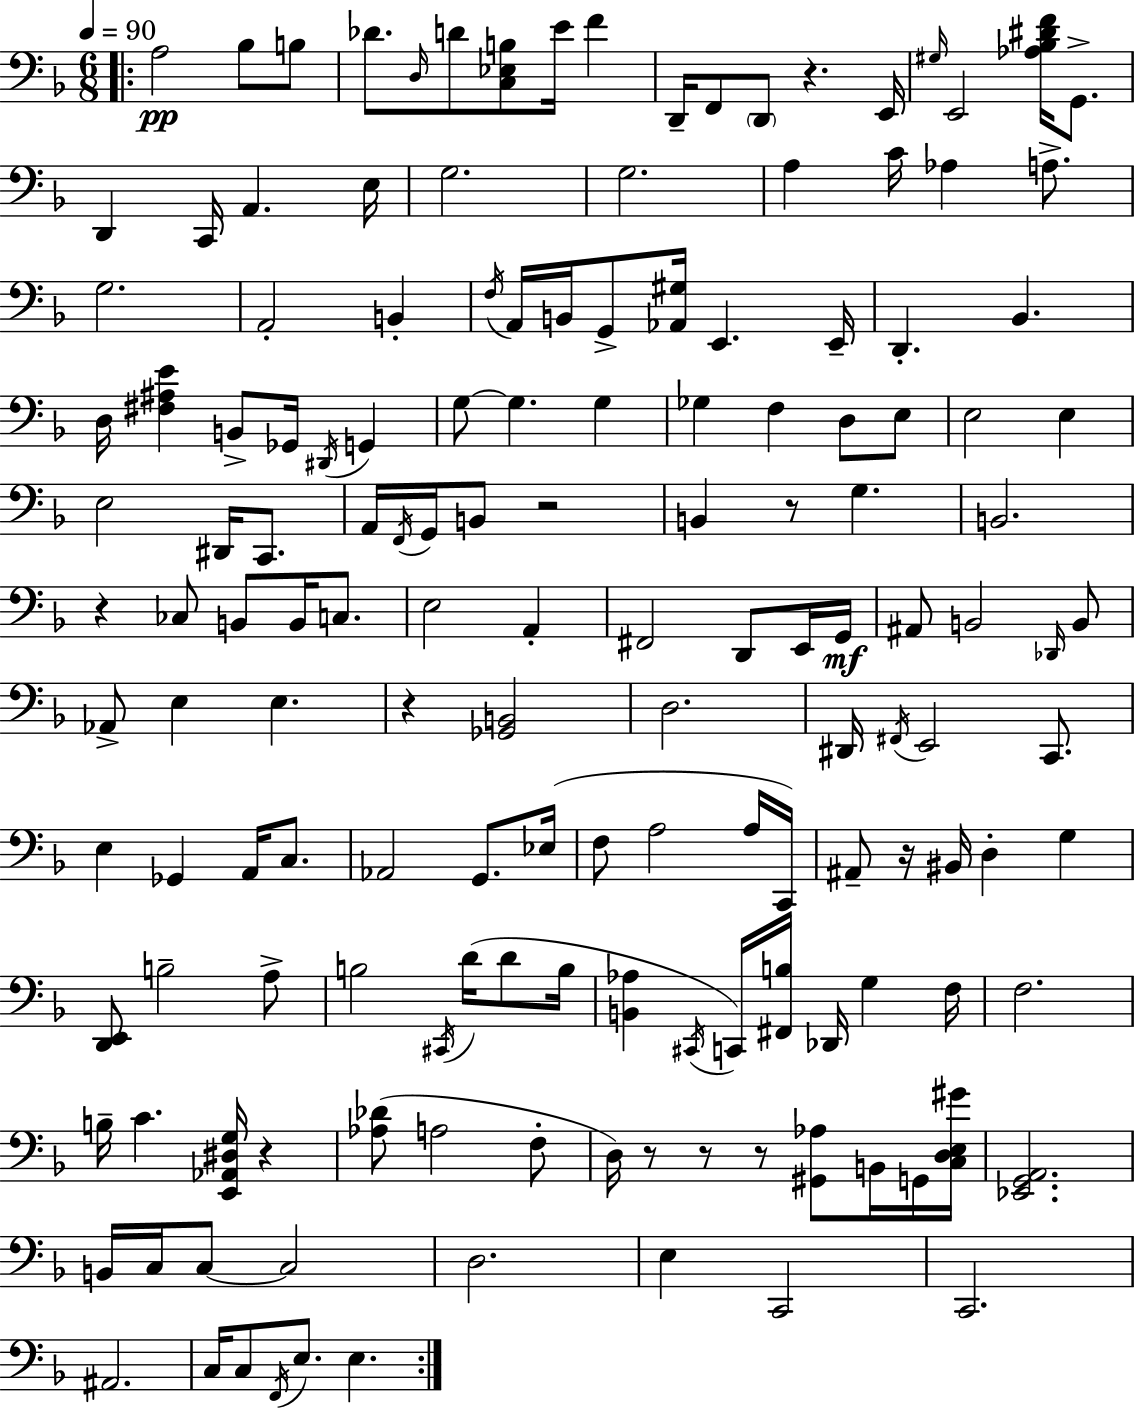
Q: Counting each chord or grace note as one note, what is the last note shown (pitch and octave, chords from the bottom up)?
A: E3